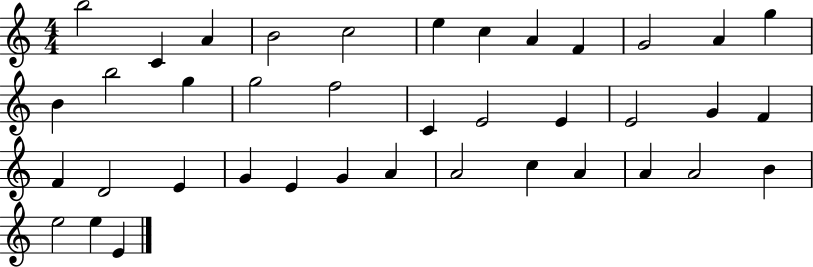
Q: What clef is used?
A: treble